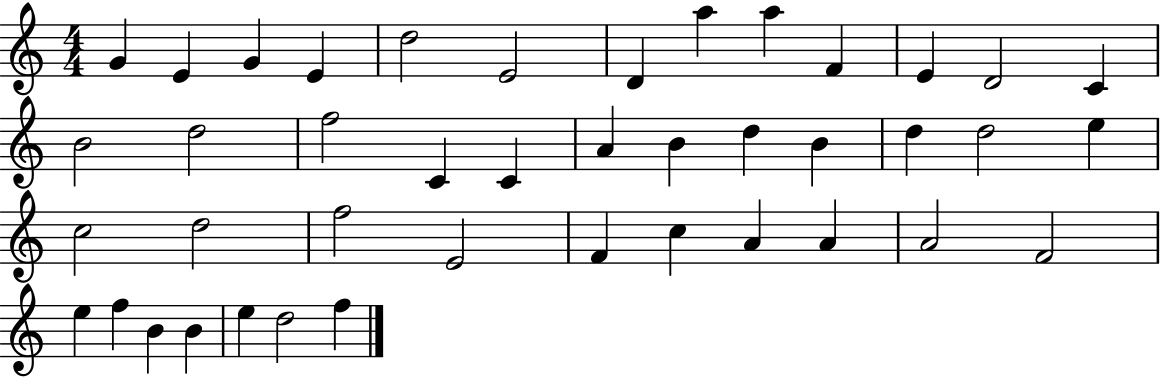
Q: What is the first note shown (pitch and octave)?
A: G4